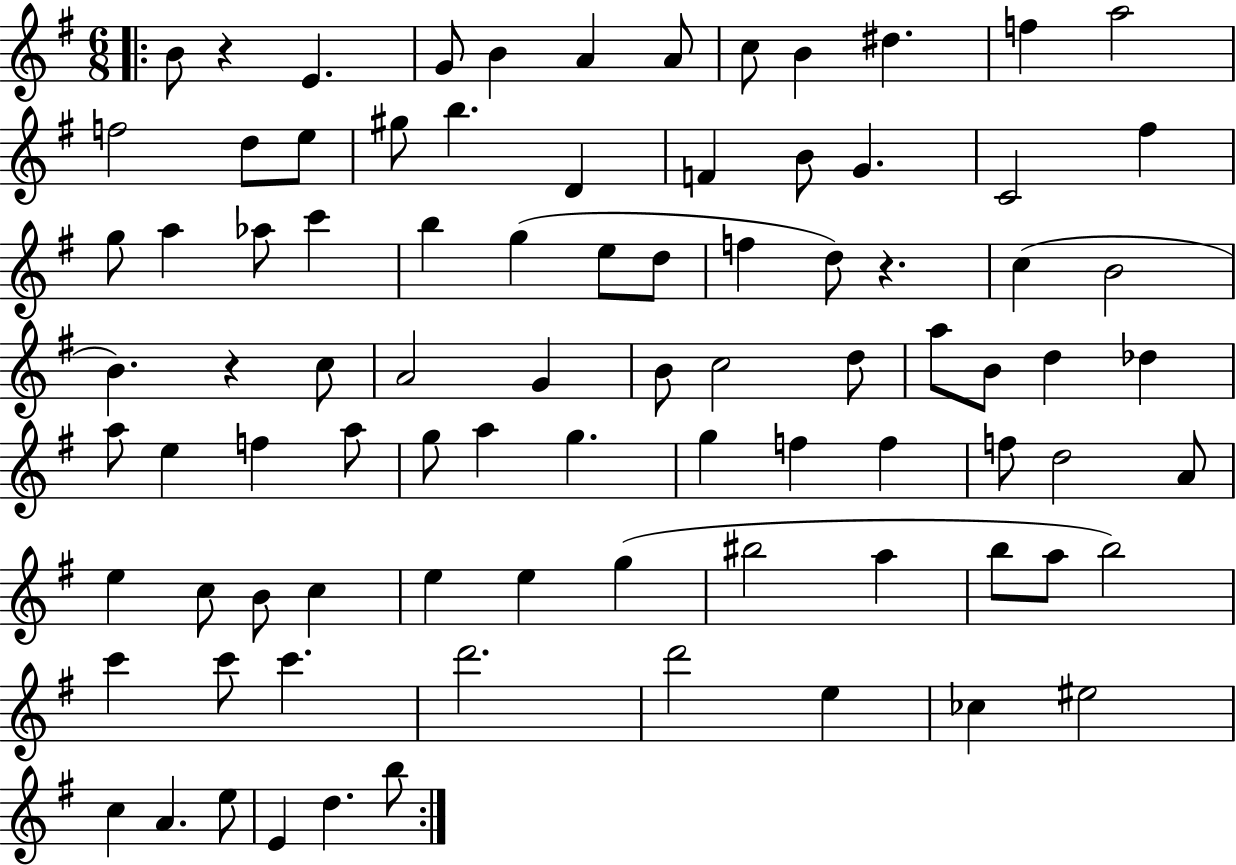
X:1
T:
M:6/8
L:1/8
K:G
|: B z2 E3 | G B2 A2 A | c B2 ^d3 | =f2 a4 |
=f4 d e | ^g b3 D2 | =F2 B G3 | C4 f2 |
g a2 _a c'2 | b2 (g2 e d | =f2 d) z3 | (c2 B4 |
B3) z2 c | A4 G2 | B c4 d | a B d2 _d2 |
a e2 =f2 a | g a2 g3 | g2 =f2 =f2 | =f d4 A |
e2 c B c2 | e2 e2 (g2 | ^b4 a2 | b a b4) |
c'2 c' c'3 | d'6 | d'4 e2 | _c2 ^e4 |
c2 A3 e | E2 d3 b :|